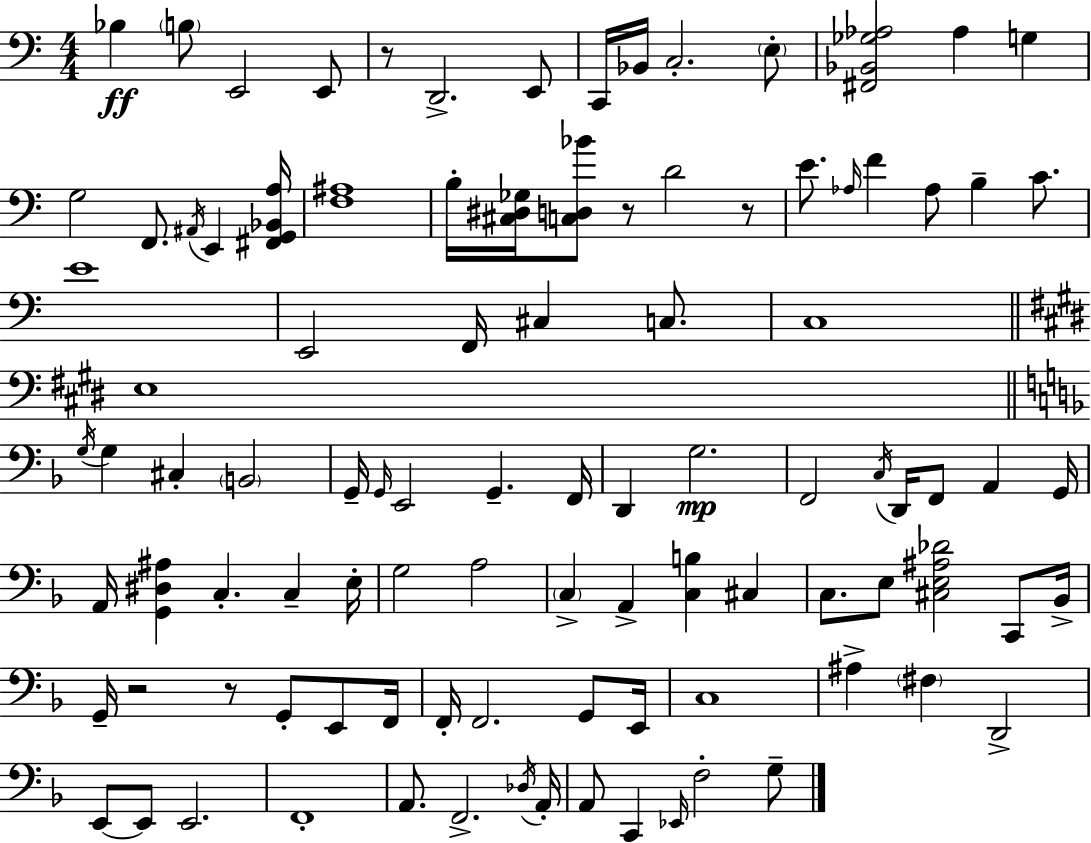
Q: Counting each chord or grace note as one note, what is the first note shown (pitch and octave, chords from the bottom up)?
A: Bb3